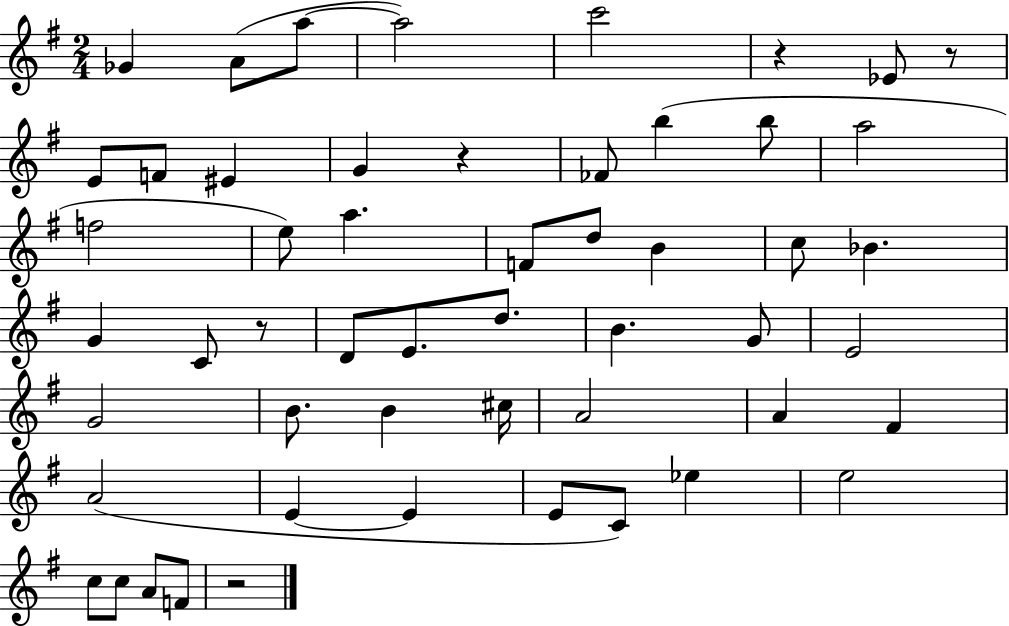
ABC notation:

X:1
T:
M:2/4
L:1/8
K:G
_G2 (A a- | a4) | c'4 | z2 _E z |
E =F ^E2 | G2 z2 | _F (b2 b | a4 |
=f4 | e) a3 | =F d B2 | c _B3 |
G2 C z | D E3/2 d3/2 | B3 G | E4 |
G4 | B3/2 B2 ^c/2 | A4 | A2 F2 |
(A4 | E2- E2 | E C) _e2 | e4 |
c c A =F | z4 |]